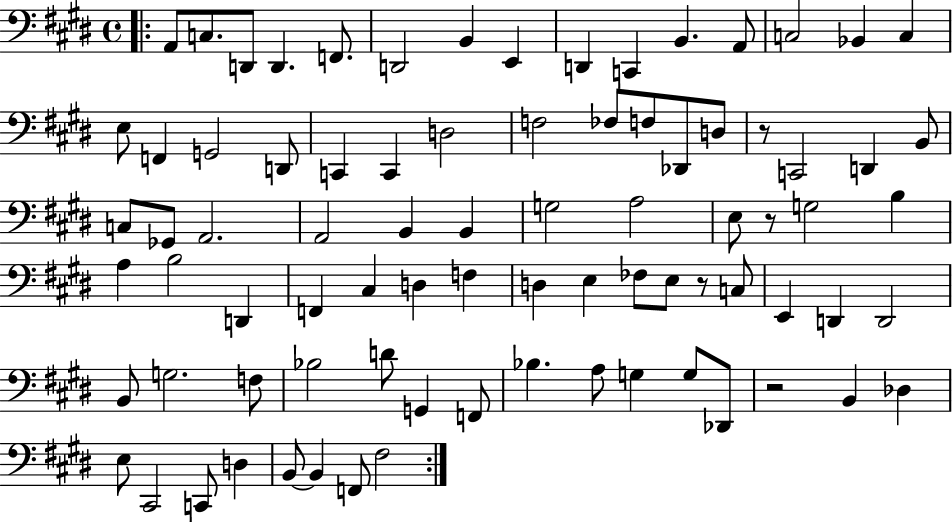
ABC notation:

X:1
T:
M:C
L:1/8
K:E clef=bass
|: A,, =C,3/2 =D,, =D,,3 =F,,3/2 | =D,,4 B,,2 E,,2 | =D,,2 =C,,2 B,,3 A,, | =C,4 _B,,2 =C,2 |
E, =F,,2 =G,,4 =D,, | =C,,2 =C,,2 =D,4 | =F,4 _F, =F, _D,, =D, | z =C,,4 =D,,2 B,, |
=C, _G,, A,,6 | A,,4 B,,2 B,,2 | =G,4 A,4 | E, z =G,4 B,2 |
A,2 B,4 =D,,2 | =F,,2 C,2 =D,2 =F,2 | =D,2 E,2 _F, E, z =C, | E,,2 =D,,2 =D,,4 |
B,, =G,6 =F, | _B,4 =D =G,,2 =F,, | _B,3 A, =G,2 =G, _D,, | z4 B,,2 _D,2 |
E, C,,4 =C,, =D,2 | B,,- B,,2 =F,, ^F,4 :|